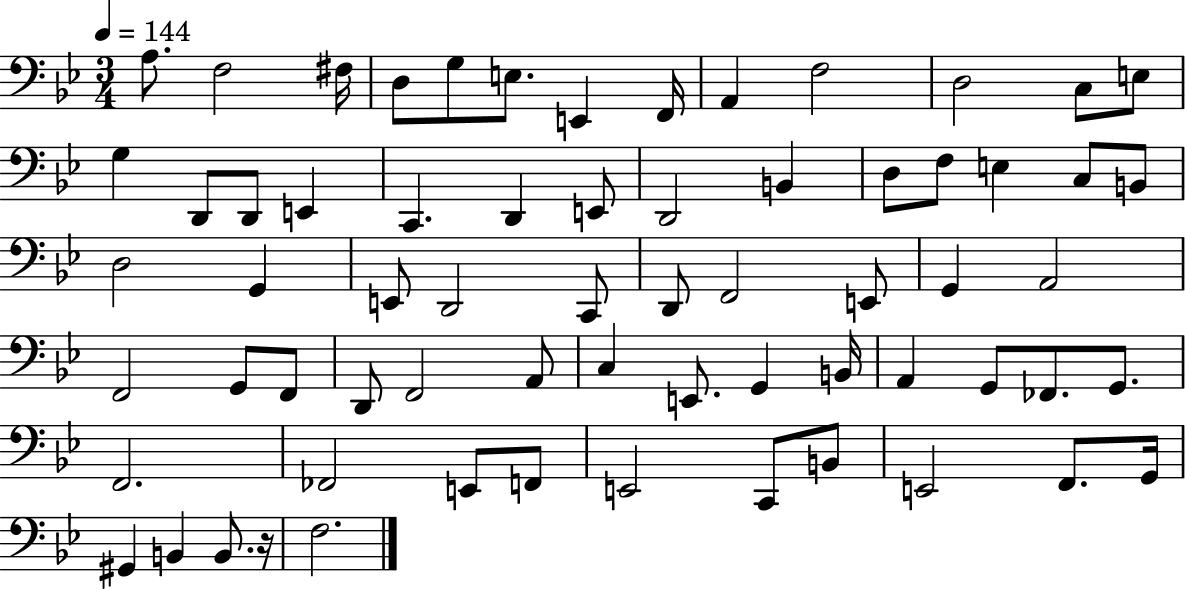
{
  \clef bass
  \numericTimeSignature
  \time 3/4
  \key bes \major
  \tempo 4 = 144
  a8. f2 fis16 | d8 g8 e8. e,4 f,16 | a,4 f2 | d2 c8 e8 | \break g4 d,8 d,8 e,4 | c,4. d,4 e,8 | d,2 b,4 | d8 f8 e4 c8 b,8 | \break d2 g,4 | e,8 d,2 c,8 | d,8 f,2 e,8 | g,4 a,2 | \break f,2 g,8 f,8 | d,8 f,2 a,8 | c4 e,8. g,4 b,16 | a,4 g,8 fes,8. g,8. | \break f,2. | fes,2 e,8 f,8 | e,2 c,8 b,8 | e,2 f,8. g,16 | \break gis,4 b,4 b,8. r16 | f2. | \bar "|."
}